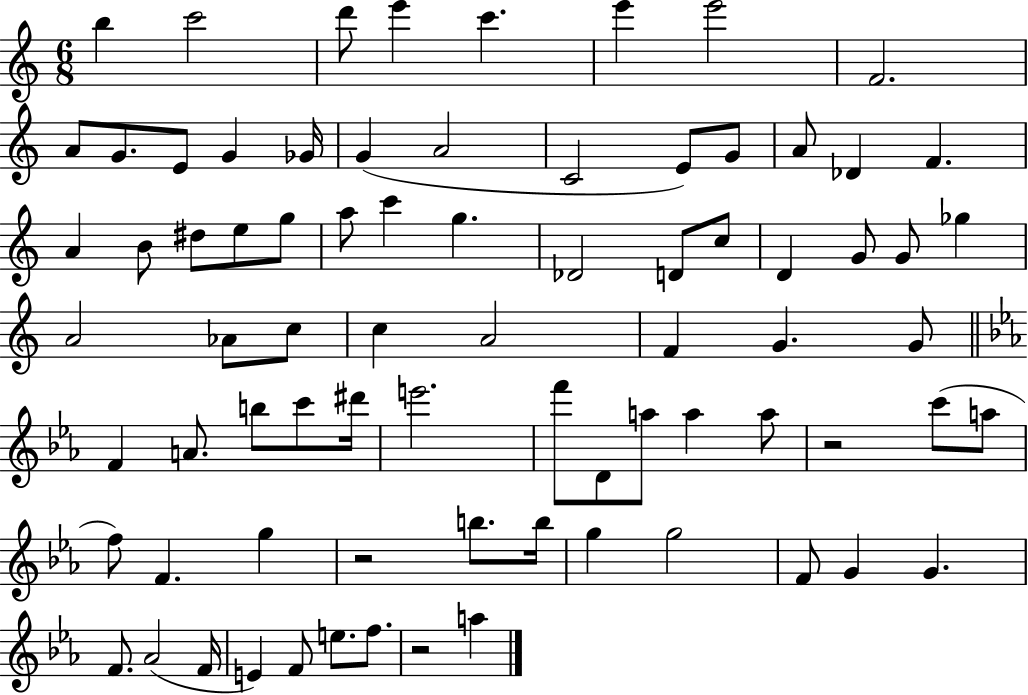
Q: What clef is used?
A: treble